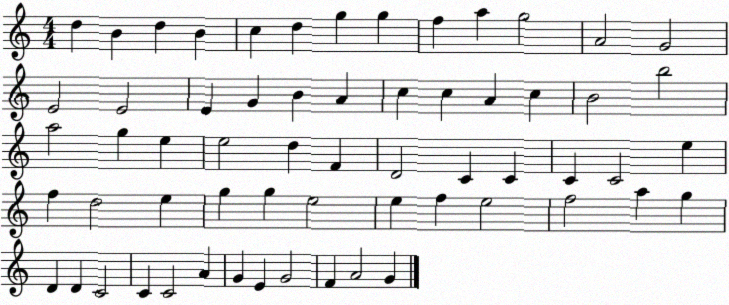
X:1
T:
M:4/4
L:1/8
K:C
d2 B2 d2 B2 | c2 d2 g2 g2 | f2 a2 g4 | A4 G4 |
E4 E4 | E2 G2 B2 A2 | c2 c2 A2 c2 | B4 b4 |
a4 g2 e2 | e4 d2 F2 | D4 C2 C2 | C2 C4 e2 |
f2 d4 e2 | g2 g2 e4 | e2 f2 e4 | f4 a2 g2 |
D2 D2 C4 | C2 C4 A2 | G2 E2 G4 | F2 A4 G2 |]